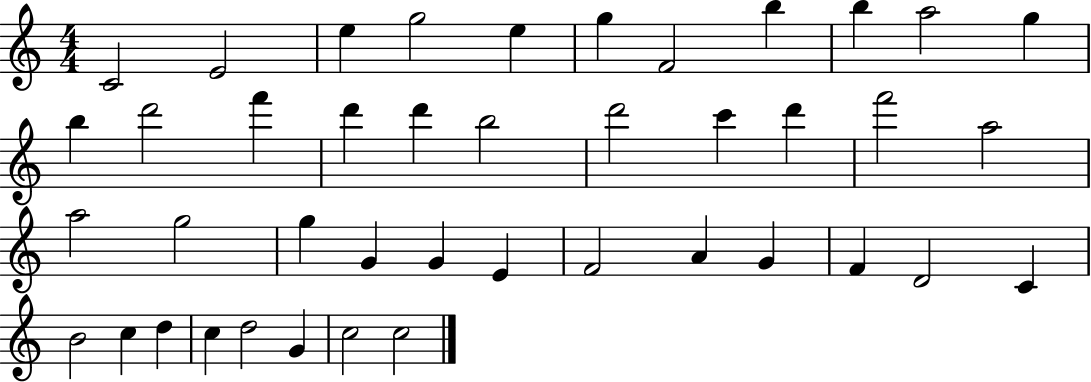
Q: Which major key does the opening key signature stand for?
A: C major